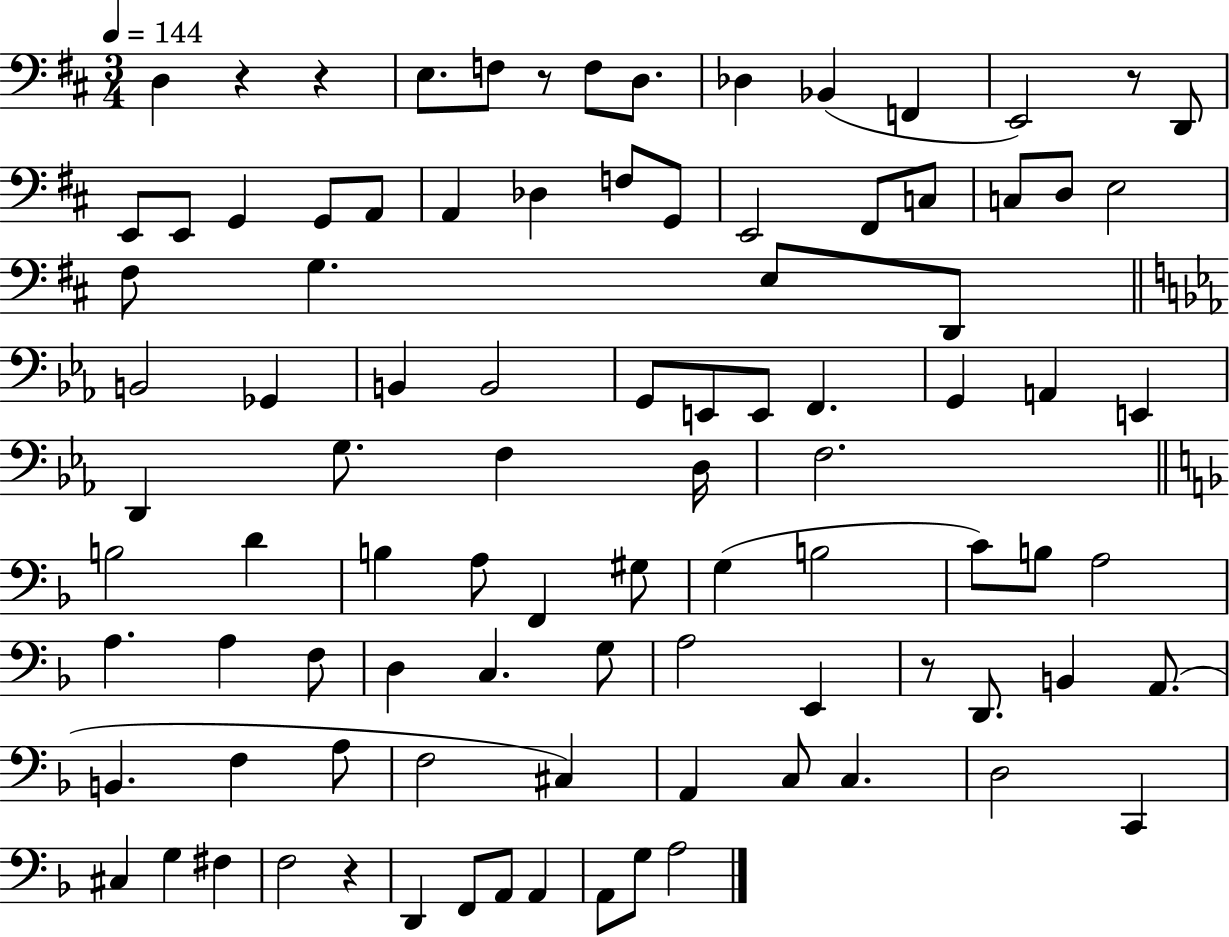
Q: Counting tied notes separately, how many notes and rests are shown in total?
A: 94